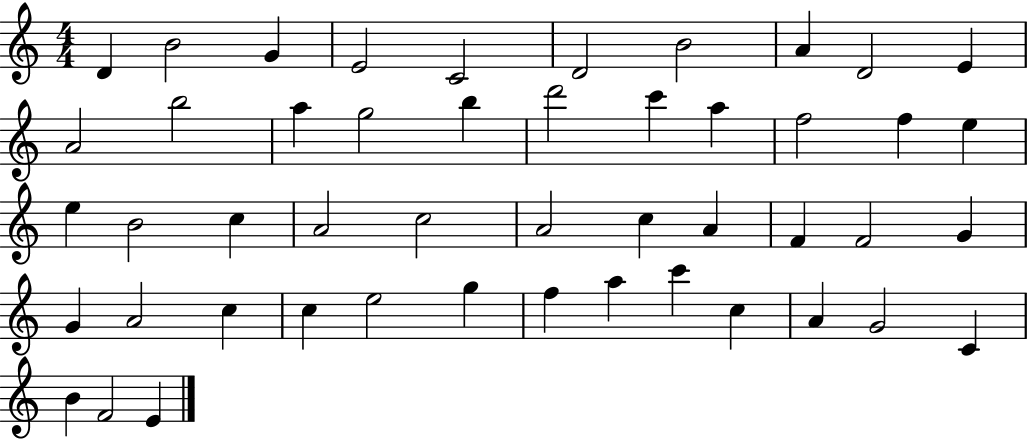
D4/q B4/h G4/q E4/h C4/h D4/h B4/h A4/q D4/h E4/q A4/h B5/h A5/q G5/h B5/q D6/h C6/q A5/q F5/h F5/q E5/q E5/q B4/h C5/q A4/h C5/h A4/h C5/q A4/q F4/q F4/h G4/q G4/q A4/h C5/q C5/q E5/h G5/q F5/q A5/q C6/q C5/q A4/q G4/h C4/q B4/q F4/h E4/q